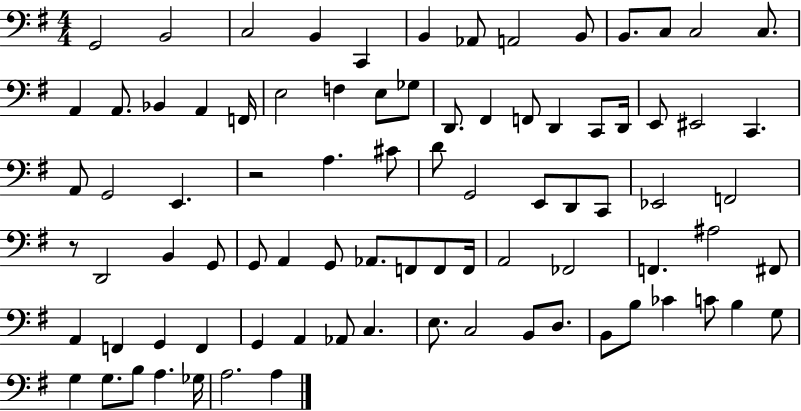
{
  \clef bass
  \numericTimeSignature
  \time 4/4
  \key g \major
  g,2 b,2 | c2 b,4 c,4 | b,4 aes,8 a,2 b,8 | b,8. c8 c2 c8. | \break a,4 a,8. bes,4 a,4 f,16 | e2 f4 e8 ges8 | d,8. fis,4 f,8 d,4 c,8 d,16 | e,8 eis,2 c,4. | \break a,8 g,2 e,4. | r2 a4. cis'8 | d'8 g,2 e,8 d,8 c,8 | ees,2 f,2 | \break r8 d,2 b,4 g,8 | g,8 a,4 g,8 aes,8. f,8 f,8 f,16 | a,2 fes,2 | f,4. ais2 fis,8 | \break a,4 f,4 g,4 f,4 | g,4 a,4 aes,8 c4. | e8. c2 b,8 d8. | b,8 b8 ces'4 c'8 b4 g8 | \break g4 g8. b8 a4. ges16 | a2. a4 | \bar "|."
}